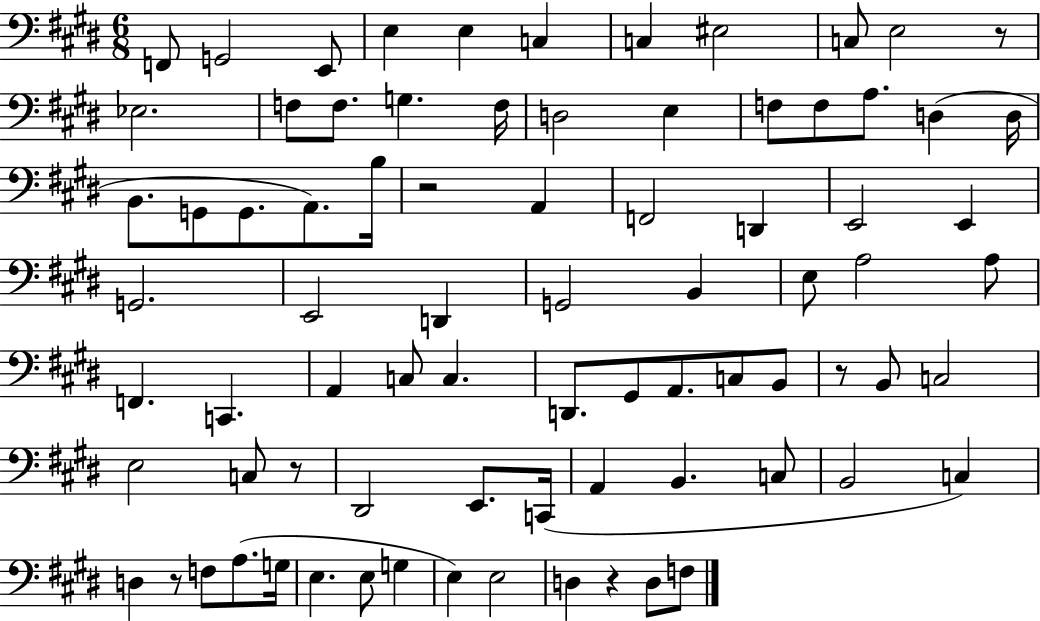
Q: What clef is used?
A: bass